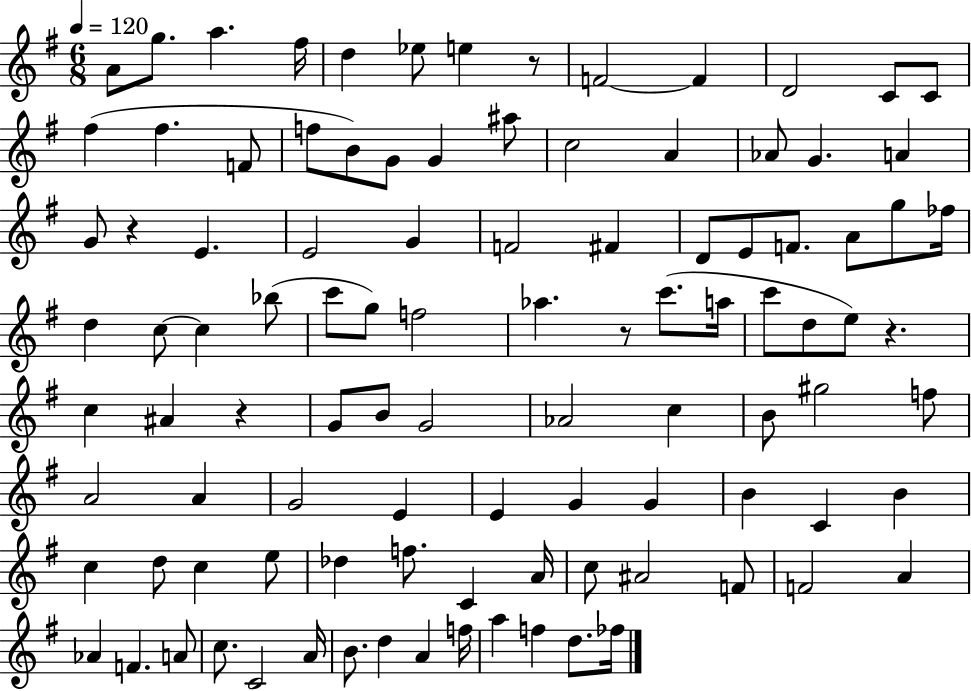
A4/e G5/e. A5/q. F#5/s D5/q Eb5/e E5/q R/e F4/h F4/q D4/h C4/e C4/e F#5/q F#5/q. F4/e F5/e B4/e G4/e G4/q A#5/e C5/h A4/q Ab4/e G4/q. A4/q G4/e R/q E4/q. E4/h G4/q F4/h F#4/q D4/e E4/e F4/e. A4/e G5/e Fb5/s D5/q C5/e C5/q Bb5/e C6/e G5/e F5/h Ab5/q. R/e C6/e. A5/s C6/e D5/e E5/e R/q. C5/q A#4/q R/q G4/e B4/e G4/h Ab4/h C5/q B4/e G#5/h F5/e A4/h A4/q G4/h E4/q E4/q G4/q G4/q B4/q C4/q B4/q C5/q D5/e C5/q E5/e Db5/q F5/e. C4/q A4/s C5/e A#4/h F4/e F4/h A4/q Ab4/q F4/q. A4/e C5/e. C4/h A4/s B4/e. D5/q A4/q F5/s A5/q F5/q D5/e. Fb5/s